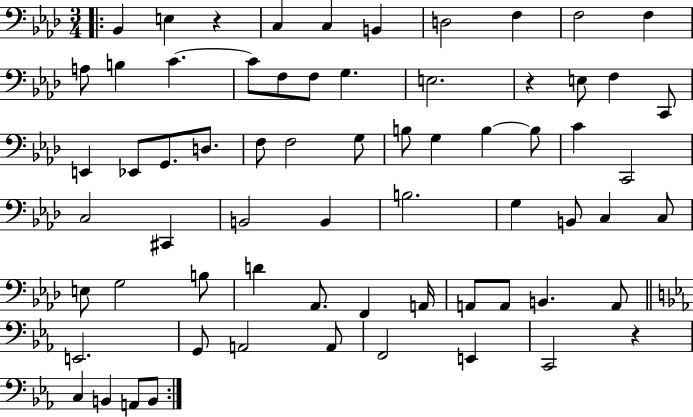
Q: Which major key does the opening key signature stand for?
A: Ab major